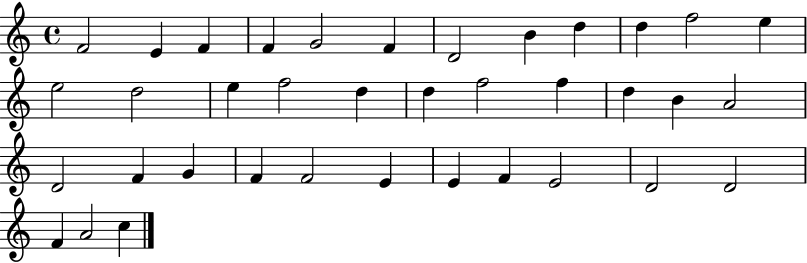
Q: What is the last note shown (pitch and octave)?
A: C5